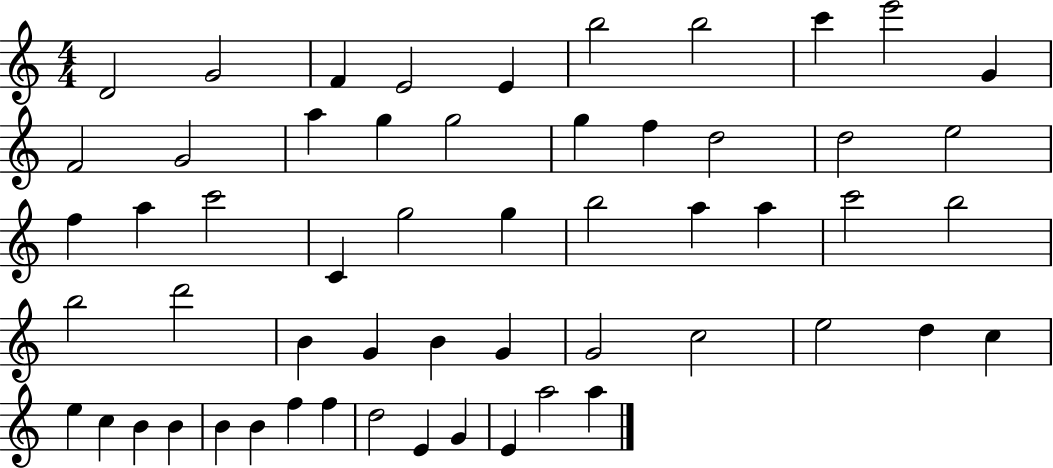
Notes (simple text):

D4/h G4/h F4/q E4/h E4/q B5/h B5/h C6/q E6/h G4/q F4/h G4/h A5/q G5/q G5/h G5/q F5/q D5/h D5/h E5/h F5/q A5/q C6/h C4/q G5/h G5/q B5/h A5/q A5/q C6/h B5/h B5/h D6/h B4/q G4/q B4/q G4/q G4/h C5/h E5/h D5/q C5/q E5/q C5/q B4/q B4/q B4/q B4/q F5/q F5/q D5/h E4/q G4/q E4/q A5/h A5/q